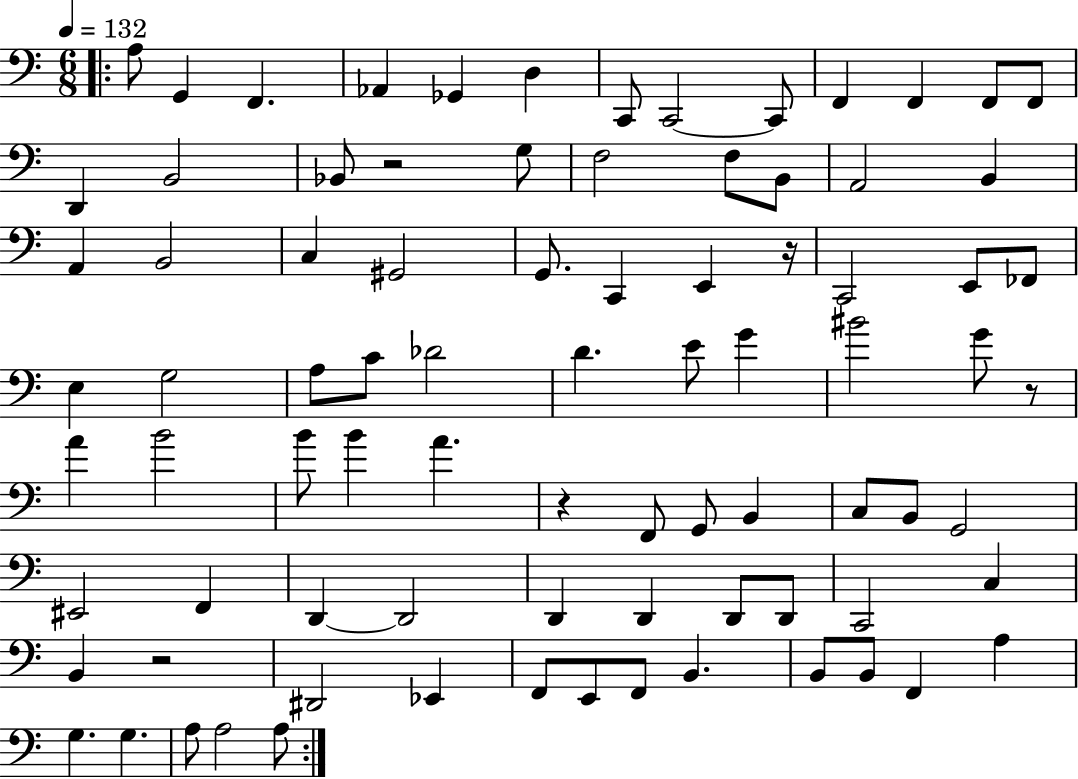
X:1
T:
M:6/8
L:1/8
Q:1/4=132
K:C clef=bass
|: A, G,,2 F,,3 | _A,,2 _G,,2 D,2 | C,, C,,4- C,, | F,,2 F,,2 F,, F,, |
D,,2 B,,4 | _B,, z4 G, | F,4 F, B,, | A,,4 B,,2 |
A,,2 B,,4 | C,2 ^G,,4 | G,,3/2 C,,2 E,,2 z/2 | C,,4 E,, _F,, |
E,2 G,4 | A, C _D4 | D3 E G2 | ^B4 G z |
A2 B4 | B B2 A3 | z2 F,, G,, B,,2 | C, B,, G,,4 |
^E,,4 F,,2 | D,,2- D,,4 | D,,2 D,,2 D,, D,, | C,,4 C,2 |
B,,2 z4 | ^D,,4 _E,,2 | F,, E,, F,, B,,3 | B,, B,, F,,2 A,2 |
G,3 G,3 | A, A,4 A, :|